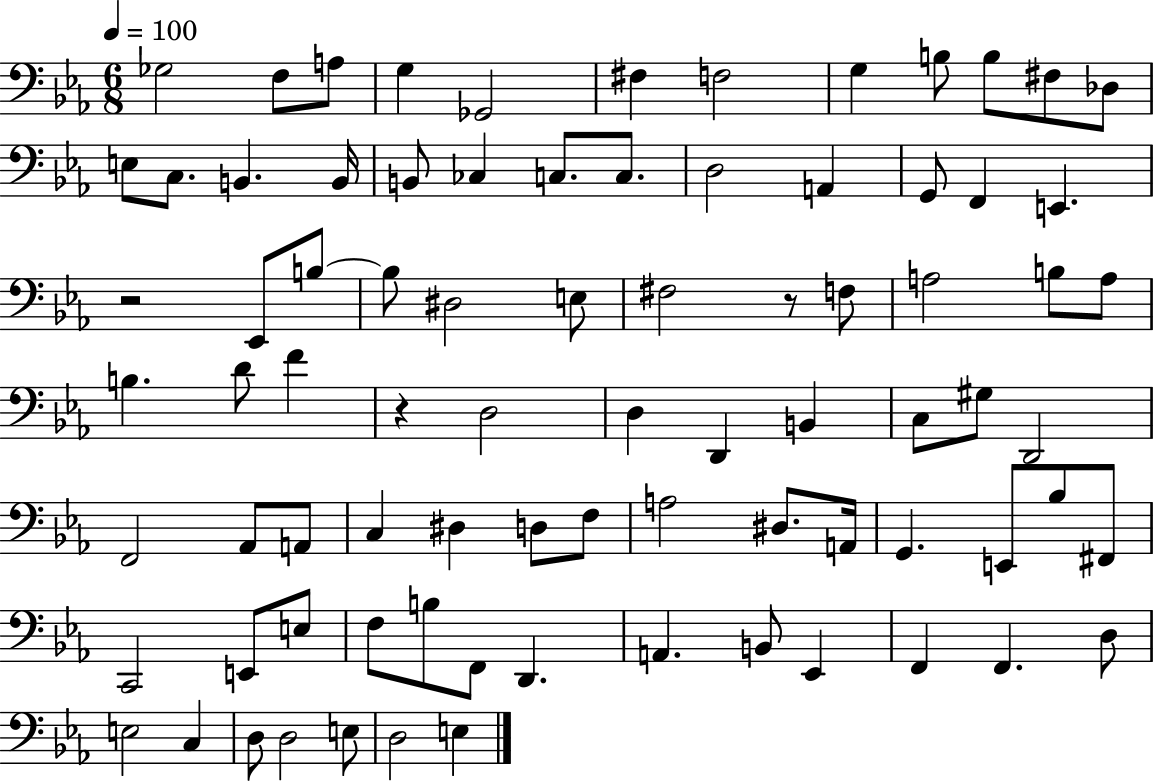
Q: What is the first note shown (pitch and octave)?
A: Gb3